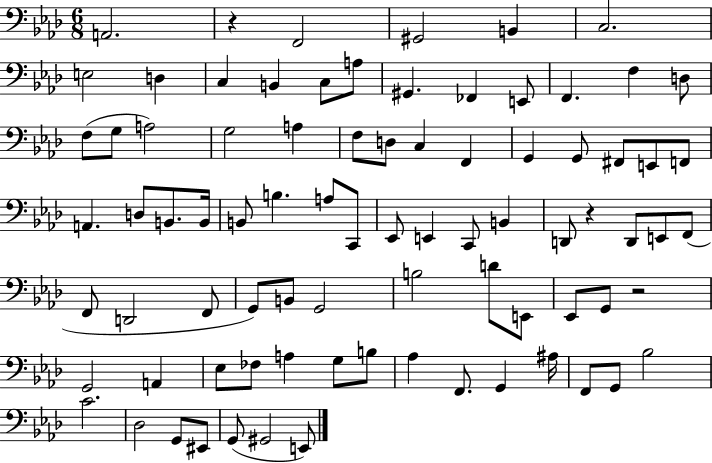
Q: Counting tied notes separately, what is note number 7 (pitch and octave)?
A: D3